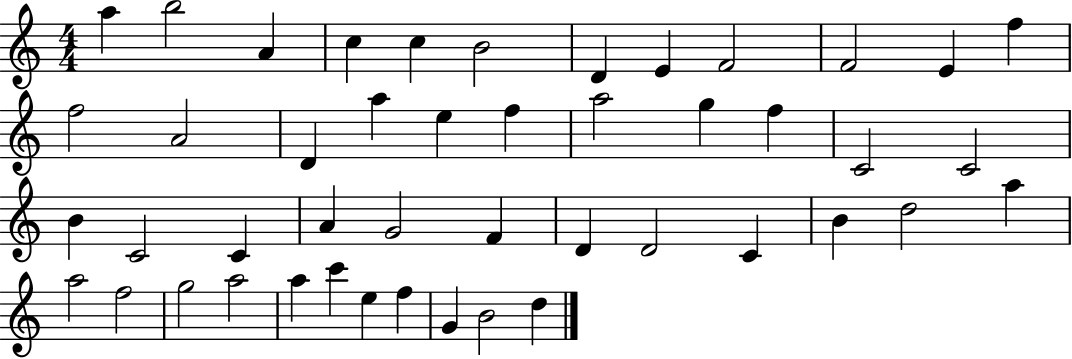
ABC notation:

X:1
T:
M:4/4
L:1/8
K:C
a2 b4 A2 | c2 c2 B4 | D2 E2 F4 | F4 E2 f2 |
f4 A4 | D2 a2 e2 f2 | a4 g2 f2 | C4 C4 |
B2 C4 C2 | A2 G4 F2 | D2 D4 C2 | B2 d4 a2 |
a4 f4 | g4 a4 | a2 c'2 e2 f2 | G2 B4 d2 |]